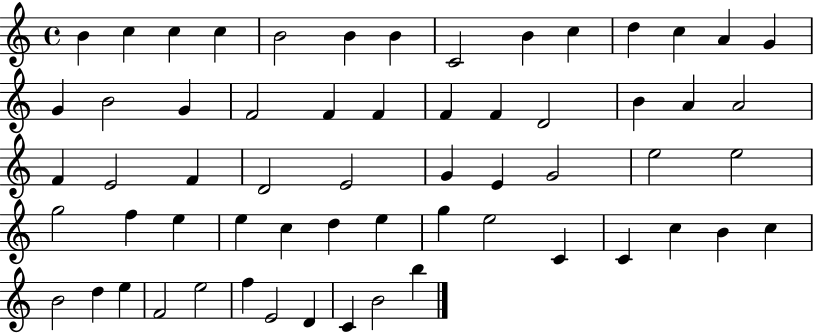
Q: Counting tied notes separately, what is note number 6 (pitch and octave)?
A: B4